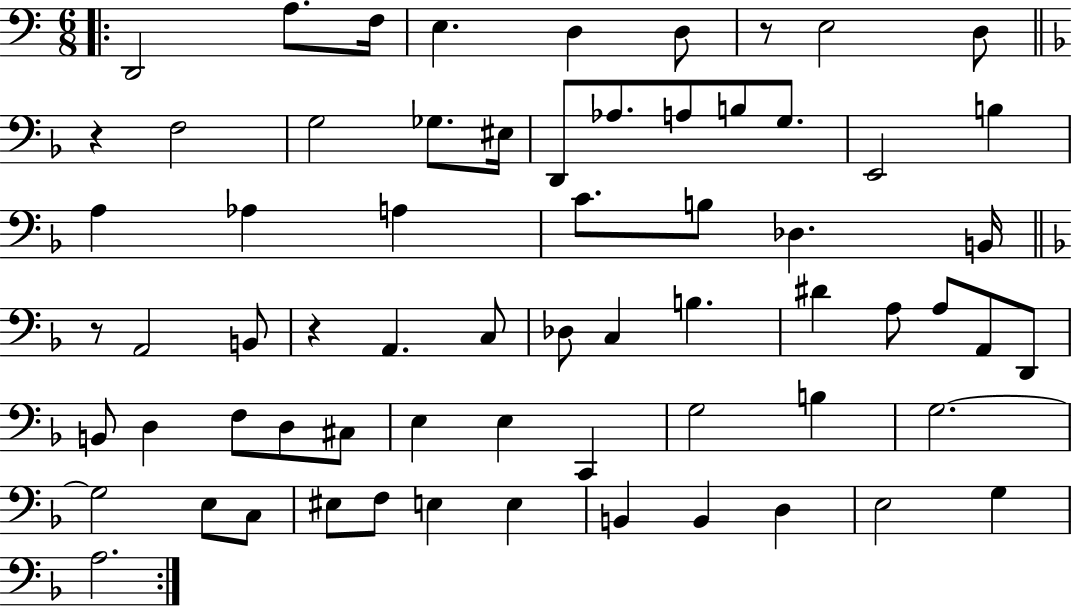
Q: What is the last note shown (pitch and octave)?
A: A3